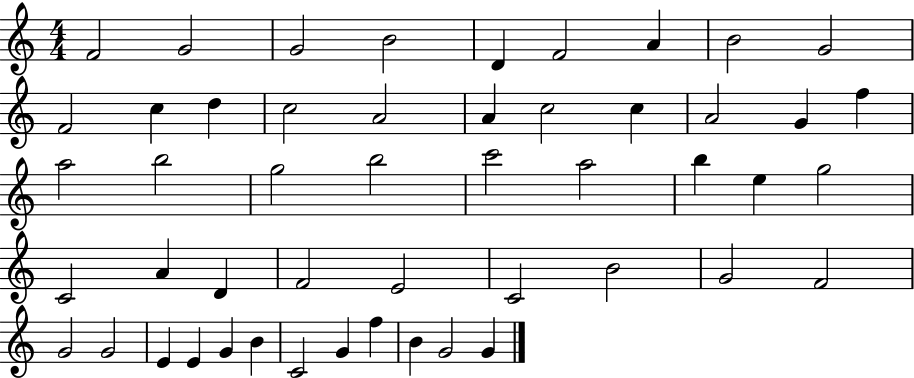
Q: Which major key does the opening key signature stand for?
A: C major